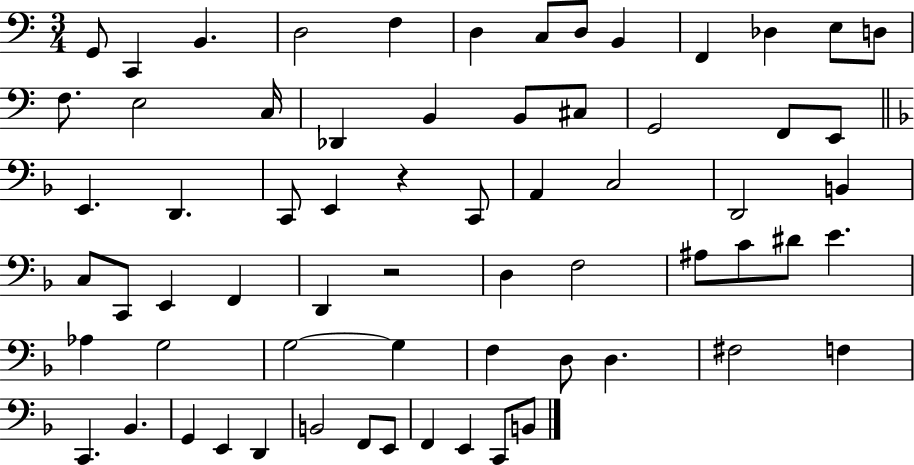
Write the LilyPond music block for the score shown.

{
  \clef bass
  \numericTimeSignature
  \time 3/4
  \key c \major
  g,8 c,4 b,4. | d2 f4 | d4 c8 d8 b,4 | f,4 des4 e8 d8 | \break f8. e2 c16 | des,4 b,4 b,8 cis8 | g,2 f,8 e,8 | \bar "||" \break \key f \major e,4. d,4. | c,8 e,4 r4 c,8 | a,4 c2 | d,2 b,4 | \break c8 c,8 e,4 f,4 | d,4 r2 | d4 f2 | ais8 c'8 dis'8 e'4. | \break aes4 g2 | g2~ g4 | f4 d8 d4. | fis2 f4 | \break c,4. bes,4. | g,4 e,4 d,4 | b,2 f,8 e,8 | f,4 e,4 c,8 b,8 | \break \bar "|."
}